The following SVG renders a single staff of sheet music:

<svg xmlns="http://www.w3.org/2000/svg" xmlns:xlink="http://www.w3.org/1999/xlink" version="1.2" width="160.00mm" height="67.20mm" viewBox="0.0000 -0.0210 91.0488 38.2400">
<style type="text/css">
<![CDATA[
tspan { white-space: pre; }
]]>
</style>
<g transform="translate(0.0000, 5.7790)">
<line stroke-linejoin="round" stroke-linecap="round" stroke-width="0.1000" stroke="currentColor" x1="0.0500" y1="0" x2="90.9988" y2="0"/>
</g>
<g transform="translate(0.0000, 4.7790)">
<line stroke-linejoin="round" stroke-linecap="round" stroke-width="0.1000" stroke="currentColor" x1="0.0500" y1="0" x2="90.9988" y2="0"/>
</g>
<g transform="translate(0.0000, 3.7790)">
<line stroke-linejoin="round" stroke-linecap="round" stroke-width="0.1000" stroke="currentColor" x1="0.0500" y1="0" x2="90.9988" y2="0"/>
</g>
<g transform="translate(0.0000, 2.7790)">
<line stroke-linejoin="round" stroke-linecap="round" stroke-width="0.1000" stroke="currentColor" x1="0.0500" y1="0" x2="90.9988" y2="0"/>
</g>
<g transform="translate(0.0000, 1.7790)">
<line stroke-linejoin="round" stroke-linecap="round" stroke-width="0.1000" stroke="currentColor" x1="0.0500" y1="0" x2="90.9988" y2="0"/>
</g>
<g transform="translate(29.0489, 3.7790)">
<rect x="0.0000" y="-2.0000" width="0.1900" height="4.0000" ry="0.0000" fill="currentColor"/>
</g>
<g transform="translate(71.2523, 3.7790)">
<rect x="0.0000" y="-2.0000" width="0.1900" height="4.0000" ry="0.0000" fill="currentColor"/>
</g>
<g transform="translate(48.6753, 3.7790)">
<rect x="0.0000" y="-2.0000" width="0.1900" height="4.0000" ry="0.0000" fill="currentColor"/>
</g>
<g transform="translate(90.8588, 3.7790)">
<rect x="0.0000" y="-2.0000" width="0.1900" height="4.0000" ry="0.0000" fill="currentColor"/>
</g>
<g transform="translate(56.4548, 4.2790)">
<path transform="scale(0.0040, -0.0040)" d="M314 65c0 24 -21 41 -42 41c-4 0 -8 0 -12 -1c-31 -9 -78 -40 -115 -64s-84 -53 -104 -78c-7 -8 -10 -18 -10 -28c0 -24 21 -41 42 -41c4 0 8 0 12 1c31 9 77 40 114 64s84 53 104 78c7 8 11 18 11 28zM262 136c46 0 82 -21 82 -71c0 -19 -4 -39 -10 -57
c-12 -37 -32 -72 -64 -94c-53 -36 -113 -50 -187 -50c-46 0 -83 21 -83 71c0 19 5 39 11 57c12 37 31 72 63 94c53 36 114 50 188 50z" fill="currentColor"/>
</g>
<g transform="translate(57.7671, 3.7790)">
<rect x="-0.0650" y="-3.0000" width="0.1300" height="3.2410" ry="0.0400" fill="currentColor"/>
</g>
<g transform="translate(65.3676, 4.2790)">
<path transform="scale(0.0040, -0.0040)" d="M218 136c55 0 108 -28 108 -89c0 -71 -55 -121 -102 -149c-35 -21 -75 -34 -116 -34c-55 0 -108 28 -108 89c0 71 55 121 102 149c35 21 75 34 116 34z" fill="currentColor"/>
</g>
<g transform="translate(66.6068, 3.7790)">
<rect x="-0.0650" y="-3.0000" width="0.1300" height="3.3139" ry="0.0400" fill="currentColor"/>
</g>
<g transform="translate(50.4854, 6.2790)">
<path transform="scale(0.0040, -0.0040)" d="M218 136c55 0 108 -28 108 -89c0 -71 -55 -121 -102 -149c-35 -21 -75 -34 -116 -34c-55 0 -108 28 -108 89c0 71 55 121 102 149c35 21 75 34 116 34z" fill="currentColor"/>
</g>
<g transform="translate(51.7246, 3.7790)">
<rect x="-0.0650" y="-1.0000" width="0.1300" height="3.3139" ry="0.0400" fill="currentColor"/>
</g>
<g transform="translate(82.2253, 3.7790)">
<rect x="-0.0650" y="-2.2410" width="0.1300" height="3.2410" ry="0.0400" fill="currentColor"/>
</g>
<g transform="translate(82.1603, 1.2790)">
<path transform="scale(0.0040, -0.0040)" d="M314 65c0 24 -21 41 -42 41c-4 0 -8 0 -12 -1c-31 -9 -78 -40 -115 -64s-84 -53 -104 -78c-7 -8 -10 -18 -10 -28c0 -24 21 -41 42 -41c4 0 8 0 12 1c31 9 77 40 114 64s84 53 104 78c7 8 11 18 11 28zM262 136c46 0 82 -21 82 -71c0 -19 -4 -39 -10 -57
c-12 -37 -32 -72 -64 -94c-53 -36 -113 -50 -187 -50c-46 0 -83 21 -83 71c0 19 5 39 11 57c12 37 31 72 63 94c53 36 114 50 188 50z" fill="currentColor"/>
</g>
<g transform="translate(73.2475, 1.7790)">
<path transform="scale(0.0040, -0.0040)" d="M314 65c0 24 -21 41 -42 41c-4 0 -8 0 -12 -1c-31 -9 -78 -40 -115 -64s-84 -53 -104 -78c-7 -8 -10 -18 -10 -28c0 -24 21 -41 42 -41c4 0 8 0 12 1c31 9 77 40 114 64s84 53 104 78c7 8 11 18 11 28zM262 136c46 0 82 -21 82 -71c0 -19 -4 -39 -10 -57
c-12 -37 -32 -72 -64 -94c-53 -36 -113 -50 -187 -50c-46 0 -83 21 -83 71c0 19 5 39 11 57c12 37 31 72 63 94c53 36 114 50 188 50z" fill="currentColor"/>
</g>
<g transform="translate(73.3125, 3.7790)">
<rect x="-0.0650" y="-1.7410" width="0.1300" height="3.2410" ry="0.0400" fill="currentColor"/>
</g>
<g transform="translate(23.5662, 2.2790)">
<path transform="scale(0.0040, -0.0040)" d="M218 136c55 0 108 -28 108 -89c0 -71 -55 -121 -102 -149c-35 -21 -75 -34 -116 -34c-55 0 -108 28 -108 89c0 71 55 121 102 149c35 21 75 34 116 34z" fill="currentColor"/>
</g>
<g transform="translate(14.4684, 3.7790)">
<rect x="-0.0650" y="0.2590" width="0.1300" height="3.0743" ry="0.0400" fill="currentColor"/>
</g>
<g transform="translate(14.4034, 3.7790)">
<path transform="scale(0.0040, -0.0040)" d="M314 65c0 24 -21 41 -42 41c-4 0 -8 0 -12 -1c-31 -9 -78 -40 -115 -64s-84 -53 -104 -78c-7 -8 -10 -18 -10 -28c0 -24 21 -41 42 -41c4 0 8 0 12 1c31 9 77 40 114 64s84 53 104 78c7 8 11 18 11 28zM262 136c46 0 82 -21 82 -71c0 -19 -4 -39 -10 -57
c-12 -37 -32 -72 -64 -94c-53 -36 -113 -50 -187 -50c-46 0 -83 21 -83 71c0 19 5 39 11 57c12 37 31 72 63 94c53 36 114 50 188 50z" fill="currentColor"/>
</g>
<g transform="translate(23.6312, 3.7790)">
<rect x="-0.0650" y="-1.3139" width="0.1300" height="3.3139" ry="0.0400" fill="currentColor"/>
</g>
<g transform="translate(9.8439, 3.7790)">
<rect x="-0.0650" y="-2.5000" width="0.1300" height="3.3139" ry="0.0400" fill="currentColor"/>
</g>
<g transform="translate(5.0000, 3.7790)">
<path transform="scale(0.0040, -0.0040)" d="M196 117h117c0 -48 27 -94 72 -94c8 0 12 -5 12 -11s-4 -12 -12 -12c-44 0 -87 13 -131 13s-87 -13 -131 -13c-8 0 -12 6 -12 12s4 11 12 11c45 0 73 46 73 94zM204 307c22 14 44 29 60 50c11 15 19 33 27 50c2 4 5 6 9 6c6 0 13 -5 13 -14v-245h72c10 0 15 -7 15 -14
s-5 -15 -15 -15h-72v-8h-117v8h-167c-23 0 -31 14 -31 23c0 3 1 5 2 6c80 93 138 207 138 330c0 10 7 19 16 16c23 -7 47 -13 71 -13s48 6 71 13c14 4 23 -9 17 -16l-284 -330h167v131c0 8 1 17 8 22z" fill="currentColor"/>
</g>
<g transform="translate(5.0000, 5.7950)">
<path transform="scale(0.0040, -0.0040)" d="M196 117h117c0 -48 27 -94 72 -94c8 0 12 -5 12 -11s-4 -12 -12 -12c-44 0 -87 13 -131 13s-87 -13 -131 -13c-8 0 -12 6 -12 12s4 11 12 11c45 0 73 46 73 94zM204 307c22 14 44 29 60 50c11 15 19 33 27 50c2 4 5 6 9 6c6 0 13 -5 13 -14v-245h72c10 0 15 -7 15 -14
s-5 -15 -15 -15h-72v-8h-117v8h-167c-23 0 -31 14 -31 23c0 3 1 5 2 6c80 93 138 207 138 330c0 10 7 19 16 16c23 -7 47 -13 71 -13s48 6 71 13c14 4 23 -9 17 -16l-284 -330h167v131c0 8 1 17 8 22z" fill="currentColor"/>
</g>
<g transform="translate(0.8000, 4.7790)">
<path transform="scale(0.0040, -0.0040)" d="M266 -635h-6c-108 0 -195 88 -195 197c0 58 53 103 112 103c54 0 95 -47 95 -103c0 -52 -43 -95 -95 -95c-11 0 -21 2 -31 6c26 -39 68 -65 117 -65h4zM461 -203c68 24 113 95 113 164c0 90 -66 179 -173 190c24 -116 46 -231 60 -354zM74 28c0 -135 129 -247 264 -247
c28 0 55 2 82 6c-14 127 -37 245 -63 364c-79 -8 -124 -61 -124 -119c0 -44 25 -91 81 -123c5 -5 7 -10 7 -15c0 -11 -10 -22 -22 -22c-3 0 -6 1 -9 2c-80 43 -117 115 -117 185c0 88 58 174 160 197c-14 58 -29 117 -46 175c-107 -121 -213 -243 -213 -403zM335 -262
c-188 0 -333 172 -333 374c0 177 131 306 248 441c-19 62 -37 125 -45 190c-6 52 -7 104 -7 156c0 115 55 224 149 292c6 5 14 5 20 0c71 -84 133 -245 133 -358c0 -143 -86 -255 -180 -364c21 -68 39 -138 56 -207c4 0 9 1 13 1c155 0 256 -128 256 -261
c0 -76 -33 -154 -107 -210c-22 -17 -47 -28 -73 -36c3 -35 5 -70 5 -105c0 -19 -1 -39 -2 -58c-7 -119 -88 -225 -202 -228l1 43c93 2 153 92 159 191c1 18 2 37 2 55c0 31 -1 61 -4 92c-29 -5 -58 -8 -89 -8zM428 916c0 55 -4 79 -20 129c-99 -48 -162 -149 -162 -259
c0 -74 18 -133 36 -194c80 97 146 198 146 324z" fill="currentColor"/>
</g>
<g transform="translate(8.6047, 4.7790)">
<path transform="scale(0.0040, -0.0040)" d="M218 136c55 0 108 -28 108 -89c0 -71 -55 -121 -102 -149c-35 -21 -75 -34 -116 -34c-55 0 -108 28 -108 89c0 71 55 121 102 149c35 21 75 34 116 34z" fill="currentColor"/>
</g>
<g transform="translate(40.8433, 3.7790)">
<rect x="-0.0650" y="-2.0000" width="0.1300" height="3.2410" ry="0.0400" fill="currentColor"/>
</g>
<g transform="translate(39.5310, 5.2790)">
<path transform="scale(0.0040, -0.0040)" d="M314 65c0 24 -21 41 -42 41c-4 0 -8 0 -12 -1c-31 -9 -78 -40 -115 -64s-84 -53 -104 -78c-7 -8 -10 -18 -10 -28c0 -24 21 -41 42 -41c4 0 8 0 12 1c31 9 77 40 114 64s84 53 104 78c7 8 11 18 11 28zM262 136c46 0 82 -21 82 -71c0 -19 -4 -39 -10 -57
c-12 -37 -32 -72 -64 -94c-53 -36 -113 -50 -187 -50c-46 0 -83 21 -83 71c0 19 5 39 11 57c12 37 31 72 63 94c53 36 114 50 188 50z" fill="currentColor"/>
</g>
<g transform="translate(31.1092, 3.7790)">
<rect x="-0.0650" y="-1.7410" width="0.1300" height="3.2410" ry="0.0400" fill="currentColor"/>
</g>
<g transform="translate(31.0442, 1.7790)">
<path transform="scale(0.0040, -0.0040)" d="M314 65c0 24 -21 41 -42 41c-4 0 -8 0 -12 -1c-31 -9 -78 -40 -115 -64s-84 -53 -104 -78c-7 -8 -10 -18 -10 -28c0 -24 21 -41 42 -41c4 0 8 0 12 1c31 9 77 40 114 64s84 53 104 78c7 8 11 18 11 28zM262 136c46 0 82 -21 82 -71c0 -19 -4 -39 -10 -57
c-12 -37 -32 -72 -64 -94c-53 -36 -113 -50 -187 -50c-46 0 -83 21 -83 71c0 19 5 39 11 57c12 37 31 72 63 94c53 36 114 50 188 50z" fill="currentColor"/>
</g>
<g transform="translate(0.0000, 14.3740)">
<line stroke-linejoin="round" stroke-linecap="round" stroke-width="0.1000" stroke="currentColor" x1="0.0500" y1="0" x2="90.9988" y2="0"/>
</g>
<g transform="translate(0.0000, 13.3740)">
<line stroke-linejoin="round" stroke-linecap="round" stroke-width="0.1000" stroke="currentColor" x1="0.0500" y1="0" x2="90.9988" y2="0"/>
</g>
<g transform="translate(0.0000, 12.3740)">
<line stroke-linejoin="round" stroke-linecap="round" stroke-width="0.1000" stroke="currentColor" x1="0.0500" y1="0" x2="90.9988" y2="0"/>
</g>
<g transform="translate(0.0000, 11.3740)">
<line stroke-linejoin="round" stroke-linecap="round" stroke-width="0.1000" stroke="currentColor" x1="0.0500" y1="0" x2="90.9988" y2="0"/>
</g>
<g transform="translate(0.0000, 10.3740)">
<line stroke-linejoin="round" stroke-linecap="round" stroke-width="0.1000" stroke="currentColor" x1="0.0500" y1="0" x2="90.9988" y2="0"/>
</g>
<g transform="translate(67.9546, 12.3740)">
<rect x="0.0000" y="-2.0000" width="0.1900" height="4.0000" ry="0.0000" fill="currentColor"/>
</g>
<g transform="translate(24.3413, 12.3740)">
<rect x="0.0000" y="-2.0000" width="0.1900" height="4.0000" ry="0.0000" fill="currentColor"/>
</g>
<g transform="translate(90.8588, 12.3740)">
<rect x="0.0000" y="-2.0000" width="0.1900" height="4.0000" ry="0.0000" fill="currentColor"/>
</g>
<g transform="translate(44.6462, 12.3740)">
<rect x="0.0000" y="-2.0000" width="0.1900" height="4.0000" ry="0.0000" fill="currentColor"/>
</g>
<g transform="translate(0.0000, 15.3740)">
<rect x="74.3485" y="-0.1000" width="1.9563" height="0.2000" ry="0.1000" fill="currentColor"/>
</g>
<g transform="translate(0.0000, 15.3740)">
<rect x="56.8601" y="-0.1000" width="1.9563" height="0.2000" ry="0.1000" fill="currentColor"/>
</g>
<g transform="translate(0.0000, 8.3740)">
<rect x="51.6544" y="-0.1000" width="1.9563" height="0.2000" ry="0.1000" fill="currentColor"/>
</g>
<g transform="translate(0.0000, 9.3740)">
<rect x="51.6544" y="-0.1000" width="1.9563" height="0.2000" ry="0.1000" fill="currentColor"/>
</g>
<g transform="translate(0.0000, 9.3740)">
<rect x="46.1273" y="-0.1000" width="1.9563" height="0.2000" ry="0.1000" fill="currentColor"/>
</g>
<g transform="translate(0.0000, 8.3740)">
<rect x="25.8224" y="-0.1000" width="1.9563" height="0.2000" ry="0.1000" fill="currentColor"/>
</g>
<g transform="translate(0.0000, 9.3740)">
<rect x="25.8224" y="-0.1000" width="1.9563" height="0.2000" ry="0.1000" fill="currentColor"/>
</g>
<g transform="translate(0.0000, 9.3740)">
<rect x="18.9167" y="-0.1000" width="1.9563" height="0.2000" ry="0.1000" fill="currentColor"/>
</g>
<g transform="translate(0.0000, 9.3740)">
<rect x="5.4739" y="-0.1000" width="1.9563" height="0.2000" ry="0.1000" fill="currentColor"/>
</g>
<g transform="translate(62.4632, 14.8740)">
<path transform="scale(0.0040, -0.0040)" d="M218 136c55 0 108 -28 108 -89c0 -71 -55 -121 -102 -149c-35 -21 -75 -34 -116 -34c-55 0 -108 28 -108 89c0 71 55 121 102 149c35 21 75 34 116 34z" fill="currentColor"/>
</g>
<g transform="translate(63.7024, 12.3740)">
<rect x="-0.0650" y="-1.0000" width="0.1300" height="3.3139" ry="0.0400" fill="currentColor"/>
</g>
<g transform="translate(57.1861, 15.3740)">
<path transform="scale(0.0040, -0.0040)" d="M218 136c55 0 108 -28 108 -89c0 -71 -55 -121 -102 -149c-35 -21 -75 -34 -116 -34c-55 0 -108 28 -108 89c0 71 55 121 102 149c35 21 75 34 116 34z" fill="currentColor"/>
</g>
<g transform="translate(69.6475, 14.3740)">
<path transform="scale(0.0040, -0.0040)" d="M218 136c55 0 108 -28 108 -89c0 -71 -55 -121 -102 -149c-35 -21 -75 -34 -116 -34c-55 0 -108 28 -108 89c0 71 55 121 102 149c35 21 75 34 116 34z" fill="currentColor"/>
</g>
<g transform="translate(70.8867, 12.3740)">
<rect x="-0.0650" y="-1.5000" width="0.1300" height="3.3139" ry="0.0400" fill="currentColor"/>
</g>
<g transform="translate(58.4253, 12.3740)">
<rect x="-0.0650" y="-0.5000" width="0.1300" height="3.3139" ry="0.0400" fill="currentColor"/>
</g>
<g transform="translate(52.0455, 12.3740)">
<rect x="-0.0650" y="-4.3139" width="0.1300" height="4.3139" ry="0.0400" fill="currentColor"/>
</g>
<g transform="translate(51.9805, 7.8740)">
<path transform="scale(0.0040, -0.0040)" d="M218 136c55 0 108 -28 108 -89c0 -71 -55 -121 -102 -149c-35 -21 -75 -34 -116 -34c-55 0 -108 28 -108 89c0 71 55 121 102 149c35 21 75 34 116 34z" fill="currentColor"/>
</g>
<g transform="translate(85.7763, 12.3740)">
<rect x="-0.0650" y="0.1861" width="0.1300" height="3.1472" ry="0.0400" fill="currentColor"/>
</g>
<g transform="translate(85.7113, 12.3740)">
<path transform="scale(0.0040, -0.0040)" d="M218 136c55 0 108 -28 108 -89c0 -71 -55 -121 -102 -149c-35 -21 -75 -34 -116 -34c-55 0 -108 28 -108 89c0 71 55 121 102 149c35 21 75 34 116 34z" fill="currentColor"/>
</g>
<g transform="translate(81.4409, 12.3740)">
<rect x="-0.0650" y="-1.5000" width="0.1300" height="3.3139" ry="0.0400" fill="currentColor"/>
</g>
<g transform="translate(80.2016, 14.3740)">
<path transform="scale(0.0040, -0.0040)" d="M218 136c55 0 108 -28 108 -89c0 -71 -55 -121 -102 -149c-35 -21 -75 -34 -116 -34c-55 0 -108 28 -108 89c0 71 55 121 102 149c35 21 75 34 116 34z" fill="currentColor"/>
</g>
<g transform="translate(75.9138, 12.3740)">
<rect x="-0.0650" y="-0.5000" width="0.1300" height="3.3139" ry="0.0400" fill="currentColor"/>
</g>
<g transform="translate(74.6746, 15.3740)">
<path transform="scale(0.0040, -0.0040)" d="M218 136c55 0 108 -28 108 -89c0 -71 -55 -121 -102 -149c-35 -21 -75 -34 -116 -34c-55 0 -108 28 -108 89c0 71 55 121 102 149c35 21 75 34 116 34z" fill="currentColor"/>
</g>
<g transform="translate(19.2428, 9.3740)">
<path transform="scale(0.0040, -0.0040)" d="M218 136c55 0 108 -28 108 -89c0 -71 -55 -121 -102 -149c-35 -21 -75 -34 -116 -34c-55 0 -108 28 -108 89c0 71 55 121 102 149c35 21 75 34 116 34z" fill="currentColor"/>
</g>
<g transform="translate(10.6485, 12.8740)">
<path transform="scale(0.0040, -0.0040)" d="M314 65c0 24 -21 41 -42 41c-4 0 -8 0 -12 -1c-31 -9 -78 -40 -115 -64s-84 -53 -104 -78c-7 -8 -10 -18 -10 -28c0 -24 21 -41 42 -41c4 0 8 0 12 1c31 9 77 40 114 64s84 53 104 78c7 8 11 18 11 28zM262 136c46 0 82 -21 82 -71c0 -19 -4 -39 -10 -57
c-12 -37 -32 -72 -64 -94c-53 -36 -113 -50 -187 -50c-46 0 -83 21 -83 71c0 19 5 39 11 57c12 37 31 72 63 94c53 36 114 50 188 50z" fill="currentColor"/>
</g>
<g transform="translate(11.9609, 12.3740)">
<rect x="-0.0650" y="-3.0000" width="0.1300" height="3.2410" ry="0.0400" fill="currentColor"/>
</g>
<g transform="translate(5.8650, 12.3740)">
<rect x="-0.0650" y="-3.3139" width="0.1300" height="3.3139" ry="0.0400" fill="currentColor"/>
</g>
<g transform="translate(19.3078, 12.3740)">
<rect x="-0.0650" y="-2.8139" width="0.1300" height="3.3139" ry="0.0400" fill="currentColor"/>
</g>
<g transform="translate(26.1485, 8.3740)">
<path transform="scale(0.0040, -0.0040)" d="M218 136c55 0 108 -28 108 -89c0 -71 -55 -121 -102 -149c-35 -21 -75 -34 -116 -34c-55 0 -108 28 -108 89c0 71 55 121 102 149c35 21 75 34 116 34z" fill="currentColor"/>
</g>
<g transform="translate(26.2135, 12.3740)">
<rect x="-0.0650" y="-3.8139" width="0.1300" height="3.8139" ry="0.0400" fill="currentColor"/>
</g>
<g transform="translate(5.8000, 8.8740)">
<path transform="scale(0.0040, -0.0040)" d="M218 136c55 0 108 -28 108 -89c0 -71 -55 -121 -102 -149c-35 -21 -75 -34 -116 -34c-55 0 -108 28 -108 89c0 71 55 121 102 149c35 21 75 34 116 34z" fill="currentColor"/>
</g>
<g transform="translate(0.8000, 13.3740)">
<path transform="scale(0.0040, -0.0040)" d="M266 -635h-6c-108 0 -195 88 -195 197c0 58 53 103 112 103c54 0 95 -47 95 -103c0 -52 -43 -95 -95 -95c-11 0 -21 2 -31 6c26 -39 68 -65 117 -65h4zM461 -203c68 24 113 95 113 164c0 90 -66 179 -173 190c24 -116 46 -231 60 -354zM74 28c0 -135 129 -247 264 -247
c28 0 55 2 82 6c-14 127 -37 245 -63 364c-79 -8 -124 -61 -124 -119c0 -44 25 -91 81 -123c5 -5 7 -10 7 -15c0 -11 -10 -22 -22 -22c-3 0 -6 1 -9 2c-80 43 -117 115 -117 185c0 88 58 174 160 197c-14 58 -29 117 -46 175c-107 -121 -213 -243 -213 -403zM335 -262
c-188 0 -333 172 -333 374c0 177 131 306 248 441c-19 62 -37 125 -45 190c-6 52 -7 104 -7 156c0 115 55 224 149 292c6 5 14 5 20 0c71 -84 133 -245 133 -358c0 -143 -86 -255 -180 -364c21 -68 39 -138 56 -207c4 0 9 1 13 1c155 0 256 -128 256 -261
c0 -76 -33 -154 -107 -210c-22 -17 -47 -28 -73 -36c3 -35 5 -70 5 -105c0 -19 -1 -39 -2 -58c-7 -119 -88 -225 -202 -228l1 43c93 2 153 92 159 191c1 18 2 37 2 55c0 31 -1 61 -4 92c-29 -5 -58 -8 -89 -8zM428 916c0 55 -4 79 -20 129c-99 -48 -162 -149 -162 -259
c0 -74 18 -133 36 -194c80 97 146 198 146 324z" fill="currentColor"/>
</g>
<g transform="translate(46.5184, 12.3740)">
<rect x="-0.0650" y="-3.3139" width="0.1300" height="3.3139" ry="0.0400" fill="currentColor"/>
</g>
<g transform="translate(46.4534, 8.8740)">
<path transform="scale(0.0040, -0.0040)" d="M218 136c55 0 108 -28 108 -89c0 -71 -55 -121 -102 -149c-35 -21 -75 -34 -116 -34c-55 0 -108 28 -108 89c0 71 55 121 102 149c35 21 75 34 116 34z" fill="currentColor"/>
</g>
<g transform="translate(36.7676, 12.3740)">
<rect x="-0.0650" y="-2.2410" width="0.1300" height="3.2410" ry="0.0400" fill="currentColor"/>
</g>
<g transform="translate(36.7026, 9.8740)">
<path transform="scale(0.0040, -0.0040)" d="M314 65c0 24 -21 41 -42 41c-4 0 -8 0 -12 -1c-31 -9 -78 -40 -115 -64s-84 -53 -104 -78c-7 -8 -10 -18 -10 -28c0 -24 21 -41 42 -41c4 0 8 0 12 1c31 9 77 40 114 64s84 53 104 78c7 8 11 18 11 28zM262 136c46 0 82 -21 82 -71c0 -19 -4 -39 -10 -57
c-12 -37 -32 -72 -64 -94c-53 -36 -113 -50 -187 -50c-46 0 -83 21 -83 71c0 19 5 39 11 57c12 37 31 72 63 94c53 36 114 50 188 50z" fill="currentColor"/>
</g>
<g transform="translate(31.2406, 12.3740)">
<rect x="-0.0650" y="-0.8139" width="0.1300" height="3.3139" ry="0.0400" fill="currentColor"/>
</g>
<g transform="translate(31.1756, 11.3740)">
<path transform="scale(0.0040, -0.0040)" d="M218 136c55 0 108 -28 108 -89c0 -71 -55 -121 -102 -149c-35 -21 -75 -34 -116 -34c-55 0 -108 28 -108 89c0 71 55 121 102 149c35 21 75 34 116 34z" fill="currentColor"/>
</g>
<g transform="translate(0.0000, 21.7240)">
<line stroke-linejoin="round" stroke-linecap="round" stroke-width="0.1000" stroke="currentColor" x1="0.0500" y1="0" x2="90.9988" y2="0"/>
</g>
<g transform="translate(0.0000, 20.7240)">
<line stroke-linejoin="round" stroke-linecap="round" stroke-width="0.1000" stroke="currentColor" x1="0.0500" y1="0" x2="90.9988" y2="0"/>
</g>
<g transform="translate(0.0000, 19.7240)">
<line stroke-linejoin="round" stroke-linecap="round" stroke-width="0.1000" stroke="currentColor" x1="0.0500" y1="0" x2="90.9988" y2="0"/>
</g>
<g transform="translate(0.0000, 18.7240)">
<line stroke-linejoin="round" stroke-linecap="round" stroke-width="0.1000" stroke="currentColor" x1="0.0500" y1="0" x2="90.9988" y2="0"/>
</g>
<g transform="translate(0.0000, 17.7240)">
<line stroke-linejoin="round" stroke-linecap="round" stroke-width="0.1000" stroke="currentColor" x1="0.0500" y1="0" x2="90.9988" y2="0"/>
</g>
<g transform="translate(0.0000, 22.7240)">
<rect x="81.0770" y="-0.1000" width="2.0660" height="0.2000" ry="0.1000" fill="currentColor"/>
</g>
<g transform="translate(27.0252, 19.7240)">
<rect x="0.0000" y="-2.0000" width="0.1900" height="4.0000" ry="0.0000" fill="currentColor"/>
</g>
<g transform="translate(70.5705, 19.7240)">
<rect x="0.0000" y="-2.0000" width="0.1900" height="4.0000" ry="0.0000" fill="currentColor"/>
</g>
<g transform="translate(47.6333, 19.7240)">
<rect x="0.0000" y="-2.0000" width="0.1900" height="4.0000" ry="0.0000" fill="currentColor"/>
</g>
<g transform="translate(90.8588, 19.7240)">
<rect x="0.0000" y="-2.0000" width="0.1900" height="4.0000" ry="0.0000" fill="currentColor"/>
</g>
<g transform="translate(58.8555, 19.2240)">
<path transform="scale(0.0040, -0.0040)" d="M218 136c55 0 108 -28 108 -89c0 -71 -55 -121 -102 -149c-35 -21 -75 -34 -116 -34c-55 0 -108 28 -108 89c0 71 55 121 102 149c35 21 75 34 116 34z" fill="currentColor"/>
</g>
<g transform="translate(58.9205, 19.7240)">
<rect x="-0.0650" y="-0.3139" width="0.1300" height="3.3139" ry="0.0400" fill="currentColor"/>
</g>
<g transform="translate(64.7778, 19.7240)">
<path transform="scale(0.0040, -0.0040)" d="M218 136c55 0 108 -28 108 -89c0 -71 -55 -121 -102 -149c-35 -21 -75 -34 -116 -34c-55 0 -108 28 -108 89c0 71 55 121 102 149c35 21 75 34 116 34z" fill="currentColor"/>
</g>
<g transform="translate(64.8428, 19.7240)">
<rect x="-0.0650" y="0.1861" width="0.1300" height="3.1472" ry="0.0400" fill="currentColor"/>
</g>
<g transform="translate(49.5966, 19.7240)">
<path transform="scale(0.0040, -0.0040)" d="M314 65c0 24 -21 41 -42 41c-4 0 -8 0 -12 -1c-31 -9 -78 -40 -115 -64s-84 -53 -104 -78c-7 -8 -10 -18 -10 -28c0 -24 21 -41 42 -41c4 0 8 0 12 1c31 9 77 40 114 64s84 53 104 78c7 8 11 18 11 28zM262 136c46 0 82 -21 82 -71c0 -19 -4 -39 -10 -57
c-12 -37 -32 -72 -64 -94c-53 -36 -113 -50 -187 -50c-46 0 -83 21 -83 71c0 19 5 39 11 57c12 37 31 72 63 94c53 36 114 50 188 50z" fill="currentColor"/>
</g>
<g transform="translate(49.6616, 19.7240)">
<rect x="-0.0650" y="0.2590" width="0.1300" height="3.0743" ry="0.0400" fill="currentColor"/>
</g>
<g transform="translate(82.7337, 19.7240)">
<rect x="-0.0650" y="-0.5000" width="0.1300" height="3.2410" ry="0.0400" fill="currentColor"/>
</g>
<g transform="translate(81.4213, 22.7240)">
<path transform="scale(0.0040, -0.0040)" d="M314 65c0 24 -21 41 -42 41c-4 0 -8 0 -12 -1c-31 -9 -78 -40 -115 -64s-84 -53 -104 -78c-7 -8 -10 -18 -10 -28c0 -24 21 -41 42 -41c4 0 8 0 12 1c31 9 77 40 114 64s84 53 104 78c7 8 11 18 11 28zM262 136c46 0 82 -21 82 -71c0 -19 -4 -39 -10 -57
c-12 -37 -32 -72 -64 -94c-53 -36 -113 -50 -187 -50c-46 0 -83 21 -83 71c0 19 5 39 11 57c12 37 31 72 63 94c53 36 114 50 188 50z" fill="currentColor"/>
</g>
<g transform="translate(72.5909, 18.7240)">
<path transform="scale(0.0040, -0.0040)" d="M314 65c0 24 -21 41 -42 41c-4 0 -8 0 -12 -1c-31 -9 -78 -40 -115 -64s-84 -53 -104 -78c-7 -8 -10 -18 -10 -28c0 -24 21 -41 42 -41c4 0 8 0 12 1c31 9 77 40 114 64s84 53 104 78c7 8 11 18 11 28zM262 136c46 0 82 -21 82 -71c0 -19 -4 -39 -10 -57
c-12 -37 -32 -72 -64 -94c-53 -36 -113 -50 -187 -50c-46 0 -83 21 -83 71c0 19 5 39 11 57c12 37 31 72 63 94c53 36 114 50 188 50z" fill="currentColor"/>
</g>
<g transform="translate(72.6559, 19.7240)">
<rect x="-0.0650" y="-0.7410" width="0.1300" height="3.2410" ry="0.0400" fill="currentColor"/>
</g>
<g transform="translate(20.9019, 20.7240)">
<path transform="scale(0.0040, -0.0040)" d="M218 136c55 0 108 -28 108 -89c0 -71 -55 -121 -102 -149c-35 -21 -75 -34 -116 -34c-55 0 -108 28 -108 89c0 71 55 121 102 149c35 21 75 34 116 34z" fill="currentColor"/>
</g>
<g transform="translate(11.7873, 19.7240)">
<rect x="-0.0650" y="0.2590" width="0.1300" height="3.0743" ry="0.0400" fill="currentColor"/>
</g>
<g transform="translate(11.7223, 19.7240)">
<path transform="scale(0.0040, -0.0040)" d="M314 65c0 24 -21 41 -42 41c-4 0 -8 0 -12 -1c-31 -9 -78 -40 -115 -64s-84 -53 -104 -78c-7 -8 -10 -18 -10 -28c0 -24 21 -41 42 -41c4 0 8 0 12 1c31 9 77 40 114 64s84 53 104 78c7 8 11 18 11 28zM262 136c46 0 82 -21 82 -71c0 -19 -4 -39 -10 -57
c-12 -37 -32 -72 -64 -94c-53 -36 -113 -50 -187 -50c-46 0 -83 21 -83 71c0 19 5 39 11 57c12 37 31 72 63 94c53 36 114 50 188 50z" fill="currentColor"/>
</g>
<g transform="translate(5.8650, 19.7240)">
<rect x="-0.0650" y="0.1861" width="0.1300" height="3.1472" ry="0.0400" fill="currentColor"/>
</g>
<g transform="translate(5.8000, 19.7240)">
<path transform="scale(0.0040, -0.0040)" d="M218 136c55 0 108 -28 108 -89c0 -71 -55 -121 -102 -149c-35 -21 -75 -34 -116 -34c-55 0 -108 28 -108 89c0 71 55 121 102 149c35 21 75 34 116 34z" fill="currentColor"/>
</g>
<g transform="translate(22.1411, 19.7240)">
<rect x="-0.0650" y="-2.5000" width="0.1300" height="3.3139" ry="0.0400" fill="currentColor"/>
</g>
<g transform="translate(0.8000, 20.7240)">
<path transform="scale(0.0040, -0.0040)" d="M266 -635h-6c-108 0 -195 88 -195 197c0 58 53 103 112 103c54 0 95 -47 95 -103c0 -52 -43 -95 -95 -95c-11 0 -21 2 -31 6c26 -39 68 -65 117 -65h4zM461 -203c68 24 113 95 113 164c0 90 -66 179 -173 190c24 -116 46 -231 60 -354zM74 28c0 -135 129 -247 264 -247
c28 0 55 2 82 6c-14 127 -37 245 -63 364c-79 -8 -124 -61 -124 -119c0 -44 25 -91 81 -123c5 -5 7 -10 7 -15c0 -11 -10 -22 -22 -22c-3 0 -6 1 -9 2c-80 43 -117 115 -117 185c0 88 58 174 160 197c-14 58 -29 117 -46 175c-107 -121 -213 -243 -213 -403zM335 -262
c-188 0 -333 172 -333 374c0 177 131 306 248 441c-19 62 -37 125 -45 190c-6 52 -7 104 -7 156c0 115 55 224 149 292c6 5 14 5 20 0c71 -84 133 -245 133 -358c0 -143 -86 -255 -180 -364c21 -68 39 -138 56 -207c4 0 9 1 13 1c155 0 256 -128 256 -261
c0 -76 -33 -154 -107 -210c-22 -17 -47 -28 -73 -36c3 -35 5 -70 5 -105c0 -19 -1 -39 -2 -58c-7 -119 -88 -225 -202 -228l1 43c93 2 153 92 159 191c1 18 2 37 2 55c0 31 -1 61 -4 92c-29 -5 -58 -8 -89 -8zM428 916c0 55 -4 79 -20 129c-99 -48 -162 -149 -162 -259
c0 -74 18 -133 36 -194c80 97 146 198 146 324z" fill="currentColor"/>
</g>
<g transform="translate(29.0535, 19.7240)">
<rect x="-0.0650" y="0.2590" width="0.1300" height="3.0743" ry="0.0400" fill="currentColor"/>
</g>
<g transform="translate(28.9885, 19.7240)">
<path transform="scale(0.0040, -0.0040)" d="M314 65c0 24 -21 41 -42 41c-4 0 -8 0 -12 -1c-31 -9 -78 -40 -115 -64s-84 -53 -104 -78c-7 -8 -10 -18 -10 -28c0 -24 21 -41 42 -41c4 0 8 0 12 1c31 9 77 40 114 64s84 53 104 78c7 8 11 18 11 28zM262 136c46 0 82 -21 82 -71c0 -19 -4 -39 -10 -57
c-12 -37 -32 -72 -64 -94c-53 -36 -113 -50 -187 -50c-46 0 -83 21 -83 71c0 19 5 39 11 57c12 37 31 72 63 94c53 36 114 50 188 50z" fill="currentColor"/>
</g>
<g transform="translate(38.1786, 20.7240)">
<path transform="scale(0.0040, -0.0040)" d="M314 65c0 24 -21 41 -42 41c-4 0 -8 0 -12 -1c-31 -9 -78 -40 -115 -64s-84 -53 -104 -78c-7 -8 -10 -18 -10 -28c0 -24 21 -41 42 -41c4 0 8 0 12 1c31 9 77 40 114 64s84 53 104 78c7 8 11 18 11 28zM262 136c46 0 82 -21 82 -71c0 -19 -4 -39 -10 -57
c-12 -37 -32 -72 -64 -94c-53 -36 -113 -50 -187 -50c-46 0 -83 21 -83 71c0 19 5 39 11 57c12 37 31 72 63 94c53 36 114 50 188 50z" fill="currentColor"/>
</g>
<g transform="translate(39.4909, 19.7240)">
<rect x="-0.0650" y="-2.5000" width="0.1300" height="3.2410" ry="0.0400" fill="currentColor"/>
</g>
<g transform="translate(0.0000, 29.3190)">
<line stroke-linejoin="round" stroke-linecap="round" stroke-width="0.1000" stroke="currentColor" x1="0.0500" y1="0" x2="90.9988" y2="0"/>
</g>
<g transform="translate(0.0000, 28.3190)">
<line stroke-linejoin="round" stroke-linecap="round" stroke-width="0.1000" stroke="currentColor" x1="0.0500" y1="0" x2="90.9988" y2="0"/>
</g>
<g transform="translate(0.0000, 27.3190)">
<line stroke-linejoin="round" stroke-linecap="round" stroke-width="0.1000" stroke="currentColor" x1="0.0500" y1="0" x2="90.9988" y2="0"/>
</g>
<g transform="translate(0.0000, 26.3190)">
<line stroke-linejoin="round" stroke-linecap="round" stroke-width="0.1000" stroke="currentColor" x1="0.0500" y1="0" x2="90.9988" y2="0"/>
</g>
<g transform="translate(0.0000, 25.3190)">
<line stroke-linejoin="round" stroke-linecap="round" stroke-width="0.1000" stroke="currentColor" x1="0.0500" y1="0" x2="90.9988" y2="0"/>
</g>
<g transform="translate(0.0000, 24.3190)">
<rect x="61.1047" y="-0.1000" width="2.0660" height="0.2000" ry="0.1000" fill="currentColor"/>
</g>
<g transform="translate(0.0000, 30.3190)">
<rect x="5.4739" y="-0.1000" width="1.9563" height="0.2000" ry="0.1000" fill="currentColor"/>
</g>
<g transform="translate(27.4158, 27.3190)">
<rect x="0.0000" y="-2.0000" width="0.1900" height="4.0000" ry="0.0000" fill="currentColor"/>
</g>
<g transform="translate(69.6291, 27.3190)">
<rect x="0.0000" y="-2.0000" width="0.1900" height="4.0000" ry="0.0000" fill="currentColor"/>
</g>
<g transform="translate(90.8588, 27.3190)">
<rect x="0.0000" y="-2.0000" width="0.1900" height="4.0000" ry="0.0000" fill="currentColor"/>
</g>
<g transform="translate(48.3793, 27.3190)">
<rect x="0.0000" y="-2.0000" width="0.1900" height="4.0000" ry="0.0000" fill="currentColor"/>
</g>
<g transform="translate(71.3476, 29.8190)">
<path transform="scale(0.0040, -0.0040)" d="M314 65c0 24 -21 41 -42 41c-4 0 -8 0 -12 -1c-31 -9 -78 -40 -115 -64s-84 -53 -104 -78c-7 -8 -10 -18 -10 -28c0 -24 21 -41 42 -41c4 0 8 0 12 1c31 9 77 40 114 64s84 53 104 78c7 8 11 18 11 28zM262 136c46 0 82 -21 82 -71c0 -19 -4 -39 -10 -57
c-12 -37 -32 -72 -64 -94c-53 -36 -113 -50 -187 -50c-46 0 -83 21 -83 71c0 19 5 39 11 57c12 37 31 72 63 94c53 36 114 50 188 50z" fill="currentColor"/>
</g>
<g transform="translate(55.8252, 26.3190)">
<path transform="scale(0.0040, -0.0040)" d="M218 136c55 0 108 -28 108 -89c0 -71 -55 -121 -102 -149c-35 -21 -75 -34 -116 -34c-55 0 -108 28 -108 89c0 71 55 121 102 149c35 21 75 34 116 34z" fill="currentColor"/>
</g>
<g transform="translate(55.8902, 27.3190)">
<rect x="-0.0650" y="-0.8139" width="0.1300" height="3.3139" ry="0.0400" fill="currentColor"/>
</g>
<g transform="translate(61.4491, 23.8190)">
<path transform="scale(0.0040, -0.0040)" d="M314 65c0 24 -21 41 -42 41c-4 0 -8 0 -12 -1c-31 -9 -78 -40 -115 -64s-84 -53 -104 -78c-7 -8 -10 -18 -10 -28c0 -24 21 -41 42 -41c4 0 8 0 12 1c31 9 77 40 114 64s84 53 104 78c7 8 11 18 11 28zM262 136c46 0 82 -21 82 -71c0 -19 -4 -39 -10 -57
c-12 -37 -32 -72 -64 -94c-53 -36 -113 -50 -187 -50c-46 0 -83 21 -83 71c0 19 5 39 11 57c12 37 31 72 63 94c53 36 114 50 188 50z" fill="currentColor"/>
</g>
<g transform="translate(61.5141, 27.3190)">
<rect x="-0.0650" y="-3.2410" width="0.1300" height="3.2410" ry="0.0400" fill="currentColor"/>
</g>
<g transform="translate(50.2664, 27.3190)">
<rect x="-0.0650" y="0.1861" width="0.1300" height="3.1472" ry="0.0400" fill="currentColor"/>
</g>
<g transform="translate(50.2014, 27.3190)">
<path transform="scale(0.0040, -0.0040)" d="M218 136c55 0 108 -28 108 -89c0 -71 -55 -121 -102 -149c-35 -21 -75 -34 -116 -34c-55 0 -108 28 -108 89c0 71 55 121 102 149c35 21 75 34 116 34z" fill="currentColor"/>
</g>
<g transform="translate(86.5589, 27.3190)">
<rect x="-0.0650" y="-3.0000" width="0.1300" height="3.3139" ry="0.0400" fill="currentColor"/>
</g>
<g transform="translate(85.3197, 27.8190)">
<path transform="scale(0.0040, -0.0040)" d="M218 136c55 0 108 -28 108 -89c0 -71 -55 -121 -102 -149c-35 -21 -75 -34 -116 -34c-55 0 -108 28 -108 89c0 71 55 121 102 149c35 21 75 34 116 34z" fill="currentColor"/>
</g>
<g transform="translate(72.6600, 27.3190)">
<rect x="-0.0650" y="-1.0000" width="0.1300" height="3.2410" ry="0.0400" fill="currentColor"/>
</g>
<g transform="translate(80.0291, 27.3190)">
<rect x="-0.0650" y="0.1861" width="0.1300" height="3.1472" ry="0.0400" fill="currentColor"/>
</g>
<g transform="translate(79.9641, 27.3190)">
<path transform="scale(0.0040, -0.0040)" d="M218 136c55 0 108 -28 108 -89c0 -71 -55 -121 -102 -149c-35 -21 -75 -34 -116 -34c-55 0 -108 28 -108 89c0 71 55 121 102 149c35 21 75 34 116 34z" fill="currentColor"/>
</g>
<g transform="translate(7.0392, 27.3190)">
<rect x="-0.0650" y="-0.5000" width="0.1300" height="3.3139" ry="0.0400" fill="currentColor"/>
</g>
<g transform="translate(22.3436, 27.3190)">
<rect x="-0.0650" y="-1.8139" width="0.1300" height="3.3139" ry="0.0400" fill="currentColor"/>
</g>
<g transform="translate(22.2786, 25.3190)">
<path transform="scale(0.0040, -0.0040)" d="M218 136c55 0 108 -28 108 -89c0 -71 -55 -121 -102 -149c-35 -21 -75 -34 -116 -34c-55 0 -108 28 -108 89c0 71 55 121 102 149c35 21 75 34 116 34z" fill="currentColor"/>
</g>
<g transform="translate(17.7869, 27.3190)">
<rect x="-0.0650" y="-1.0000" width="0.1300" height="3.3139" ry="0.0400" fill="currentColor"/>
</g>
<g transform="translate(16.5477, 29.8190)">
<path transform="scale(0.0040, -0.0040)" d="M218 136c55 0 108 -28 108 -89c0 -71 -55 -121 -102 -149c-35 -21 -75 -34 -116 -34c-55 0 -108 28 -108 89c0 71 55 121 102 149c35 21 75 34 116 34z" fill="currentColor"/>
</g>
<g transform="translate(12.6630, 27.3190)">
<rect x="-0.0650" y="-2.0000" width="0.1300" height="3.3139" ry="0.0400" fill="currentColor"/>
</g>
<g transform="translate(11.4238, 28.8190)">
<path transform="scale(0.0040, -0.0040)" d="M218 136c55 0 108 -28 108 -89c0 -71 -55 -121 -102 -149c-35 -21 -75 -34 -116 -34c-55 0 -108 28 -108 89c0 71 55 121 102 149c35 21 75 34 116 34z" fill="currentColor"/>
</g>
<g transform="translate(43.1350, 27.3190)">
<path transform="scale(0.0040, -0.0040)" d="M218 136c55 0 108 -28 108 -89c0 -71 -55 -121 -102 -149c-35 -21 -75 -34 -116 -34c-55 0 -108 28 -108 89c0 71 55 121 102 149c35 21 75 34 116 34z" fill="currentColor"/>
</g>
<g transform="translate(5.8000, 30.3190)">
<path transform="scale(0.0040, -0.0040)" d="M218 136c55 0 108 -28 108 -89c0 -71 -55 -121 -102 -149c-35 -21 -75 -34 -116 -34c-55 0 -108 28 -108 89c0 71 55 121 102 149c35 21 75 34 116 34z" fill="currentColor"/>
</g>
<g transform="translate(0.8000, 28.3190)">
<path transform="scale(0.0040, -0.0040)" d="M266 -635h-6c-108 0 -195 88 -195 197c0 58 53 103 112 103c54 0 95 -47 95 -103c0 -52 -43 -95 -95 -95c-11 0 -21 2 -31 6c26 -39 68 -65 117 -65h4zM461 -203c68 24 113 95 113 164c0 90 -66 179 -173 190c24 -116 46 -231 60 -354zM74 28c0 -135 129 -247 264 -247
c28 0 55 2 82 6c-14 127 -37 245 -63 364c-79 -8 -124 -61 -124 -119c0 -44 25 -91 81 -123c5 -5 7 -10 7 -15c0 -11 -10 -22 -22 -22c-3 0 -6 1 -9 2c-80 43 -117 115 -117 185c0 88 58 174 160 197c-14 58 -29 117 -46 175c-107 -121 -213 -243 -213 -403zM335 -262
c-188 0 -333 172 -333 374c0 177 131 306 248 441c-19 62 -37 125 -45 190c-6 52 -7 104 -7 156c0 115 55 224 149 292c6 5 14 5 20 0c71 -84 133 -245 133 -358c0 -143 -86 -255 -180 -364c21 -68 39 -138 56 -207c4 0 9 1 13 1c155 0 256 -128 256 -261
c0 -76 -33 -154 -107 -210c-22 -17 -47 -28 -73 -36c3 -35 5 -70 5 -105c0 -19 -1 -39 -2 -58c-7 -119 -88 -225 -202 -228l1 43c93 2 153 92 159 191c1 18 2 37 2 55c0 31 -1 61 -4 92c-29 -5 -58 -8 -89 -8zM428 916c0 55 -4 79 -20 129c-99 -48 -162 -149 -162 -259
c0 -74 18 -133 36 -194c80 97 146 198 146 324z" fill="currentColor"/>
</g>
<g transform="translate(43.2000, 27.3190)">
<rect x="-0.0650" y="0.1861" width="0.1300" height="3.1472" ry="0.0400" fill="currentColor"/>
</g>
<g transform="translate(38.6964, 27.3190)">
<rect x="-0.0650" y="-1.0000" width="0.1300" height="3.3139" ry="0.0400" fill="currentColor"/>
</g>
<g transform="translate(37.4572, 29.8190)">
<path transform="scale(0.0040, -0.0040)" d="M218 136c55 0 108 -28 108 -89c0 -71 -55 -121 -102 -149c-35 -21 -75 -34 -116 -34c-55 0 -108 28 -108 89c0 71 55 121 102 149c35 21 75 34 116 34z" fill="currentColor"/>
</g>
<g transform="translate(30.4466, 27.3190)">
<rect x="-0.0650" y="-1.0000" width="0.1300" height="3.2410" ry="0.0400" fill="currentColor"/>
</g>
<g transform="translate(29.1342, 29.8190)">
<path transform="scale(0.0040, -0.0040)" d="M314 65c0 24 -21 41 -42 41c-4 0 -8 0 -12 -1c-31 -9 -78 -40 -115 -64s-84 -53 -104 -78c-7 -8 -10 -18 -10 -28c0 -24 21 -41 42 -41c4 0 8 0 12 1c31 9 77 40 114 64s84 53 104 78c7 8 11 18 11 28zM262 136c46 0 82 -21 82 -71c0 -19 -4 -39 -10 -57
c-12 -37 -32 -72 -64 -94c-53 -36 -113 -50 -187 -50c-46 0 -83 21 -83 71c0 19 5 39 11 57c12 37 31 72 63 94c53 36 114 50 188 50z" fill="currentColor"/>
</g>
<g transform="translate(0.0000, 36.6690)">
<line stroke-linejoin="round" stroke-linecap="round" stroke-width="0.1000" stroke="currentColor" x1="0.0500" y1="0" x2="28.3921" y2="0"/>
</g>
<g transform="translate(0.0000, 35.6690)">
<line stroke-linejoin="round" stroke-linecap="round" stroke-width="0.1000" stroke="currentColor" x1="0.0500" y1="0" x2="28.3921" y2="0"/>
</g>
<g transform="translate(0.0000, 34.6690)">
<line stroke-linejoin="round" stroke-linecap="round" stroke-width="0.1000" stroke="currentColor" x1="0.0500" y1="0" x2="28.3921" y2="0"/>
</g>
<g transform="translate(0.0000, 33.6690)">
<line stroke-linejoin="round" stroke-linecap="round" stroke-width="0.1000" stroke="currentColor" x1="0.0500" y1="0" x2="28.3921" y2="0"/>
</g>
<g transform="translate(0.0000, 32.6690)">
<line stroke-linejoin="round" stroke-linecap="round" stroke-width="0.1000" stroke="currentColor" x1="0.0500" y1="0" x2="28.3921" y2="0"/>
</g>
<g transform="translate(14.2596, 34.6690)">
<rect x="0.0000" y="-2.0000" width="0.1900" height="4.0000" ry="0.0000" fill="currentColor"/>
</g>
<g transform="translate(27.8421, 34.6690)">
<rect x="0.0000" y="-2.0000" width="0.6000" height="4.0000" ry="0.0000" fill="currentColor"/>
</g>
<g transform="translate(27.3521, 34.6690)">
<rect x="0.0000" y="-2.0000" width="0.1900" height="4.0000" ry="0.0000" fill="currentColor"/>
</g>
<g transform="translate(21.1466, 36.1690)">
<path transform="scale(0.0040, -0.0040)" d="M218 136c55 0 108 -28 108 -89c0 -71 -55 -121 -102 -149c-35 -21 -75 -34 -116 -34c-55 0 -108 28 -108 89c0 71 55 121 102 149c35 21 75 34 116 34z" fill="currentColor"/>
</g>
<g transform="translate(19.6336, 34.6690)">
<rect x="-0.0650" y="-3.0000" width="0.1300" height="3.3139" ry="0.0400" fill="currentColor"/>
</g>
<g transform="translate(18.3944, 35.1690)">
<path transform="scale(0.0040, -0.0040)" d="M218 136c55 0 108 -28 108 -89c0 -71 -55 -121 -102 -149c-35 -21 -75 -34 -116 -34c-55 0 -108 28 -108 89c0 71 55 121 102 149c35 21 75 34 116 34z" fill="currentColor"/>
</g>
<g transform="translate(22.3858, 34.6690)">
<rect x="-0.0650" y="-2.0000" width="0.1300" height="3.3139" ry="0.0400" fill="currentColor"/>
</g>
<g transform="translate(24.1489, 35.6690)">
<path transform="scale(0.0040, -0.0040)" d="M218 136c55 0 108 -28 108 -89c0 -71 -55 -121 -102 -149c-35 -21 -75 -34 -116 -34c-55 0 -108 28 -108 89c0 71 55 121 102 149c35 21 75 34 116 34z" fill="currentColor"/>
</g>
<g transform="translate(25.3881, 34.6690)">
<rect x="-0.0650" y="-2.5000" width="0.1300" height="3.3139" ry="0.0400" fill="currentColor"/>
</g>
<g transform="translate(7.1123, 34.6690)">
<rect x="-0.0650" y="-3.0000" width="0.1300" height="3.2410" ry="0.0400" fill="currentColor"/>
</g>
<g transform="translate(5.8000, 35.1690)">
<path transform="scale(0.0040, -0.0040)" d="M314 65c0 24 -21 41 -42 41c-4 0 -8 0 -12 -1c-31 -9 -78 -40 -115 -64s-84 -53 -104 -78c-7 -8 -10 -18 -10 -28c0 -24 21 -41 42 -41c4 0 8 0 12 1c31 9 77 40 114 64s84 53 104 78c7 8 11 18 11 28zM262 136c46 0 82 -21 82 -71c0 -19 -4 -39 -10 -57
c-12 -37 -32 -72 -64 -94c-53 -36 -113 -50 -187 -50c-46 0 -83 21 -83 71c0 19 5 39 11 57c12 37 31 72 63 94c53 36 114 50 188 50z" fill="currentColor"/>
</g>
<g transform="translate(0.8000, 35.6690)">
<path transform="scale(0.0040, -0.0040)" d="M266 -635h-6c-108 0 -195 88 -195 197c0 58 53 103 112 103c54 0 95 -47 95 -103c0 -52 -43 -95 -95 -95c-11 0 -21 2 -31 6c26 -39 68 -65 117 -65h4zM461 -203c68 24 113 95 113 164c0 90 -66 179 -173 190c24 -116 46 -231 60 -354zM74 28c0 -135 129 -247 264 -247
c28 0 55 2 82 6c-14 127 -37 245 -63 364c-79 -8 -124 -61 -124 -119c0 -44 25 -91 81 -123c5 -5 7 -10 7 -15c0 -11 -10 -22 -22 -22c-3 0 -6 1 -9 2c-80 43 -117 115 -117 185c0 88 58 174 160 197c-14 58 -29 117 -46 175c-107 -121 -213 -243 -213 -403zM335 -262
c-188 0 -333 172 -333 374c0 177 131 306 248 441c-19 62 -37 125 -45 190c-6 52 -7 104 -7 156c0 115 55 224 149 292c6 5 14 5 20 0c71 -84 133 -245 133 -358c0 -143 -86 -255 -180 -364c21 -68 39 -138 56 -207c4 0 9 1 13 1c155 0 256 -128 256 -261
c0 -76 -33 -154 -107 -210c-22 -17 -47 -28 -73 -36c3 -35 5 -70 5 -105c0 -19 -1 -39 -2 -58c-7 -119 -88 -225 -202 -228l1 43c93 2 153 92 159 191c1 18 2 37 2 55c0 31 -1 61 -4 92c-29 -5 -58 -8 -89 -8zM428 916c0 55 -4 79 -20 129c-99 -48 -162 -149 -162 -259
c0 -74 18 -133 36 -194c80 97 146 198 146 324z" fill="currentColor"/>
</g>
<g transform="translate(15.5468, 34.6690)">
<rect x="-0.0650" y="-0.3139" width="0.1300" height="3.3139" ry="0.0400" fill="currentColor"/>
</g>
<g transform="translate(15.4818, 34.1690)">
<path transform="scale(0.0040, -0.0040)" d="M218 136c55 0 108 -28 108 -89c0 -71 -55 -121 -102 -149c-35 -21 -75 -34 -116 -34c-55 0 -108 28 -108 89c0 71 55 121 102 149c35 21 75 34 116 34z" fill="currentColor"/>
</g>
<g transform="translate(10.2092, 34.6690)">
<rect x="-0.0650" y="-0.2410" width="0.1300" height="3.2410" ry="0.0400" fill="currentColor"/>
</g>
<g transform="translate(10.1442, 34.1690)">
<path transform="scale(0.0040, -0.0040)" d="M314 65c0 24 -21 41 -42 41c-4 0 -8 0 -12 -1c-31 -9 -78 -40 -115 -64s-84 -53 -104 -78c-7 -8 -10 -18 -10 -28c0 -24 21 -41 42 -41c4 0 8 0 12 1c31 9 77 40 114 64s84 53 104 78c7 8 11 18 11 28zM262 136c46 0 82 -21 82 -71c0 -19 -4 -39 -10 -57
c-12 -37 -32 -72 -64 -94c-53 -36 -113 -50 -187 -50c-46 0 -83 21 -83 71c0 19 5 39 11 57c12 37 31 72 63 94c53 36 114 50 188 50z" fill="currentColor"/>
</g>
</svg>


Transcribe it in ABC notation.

X:1
T:
M:4/4
L:1/8
K:C
G2 B4 e2 | f4 F4 | D2 A4 A2 | f4 g4 |
b2 A4 a2 | c'2 d2 g4 | b2 d'2 C2 D2 | E2 C2 E2 B2 |
B2 B4 G2 | B4 G4 | B4 c2 B2 | d4 C4 |
C2 F2 D2 f2 | D4 D2 B2 | B2 d2 b4 | D4 B2 A2 |
A4 c4 | c2 A2 F2 G2 |]